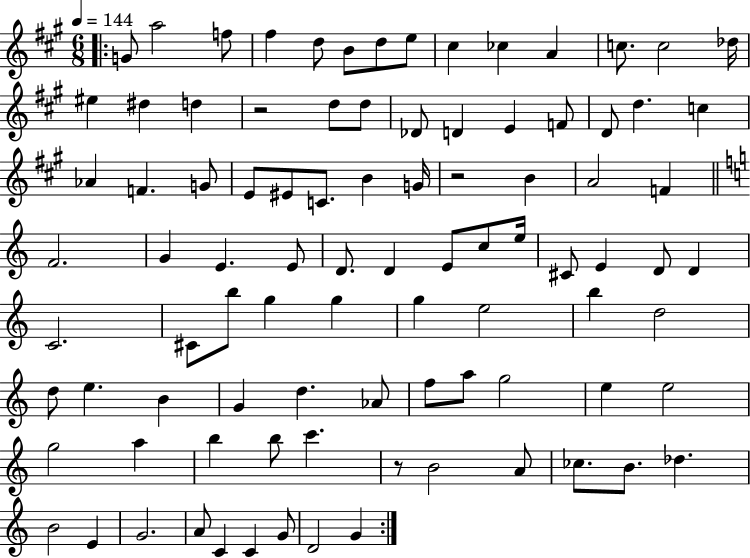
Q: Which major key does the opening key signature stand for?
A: A major